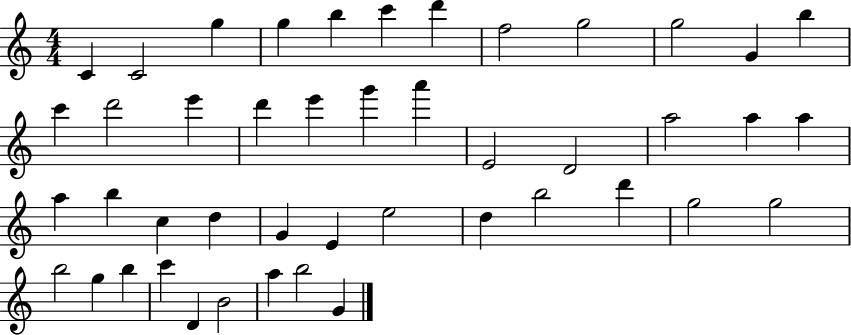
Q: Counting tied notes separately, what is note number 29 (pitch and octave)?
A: G4